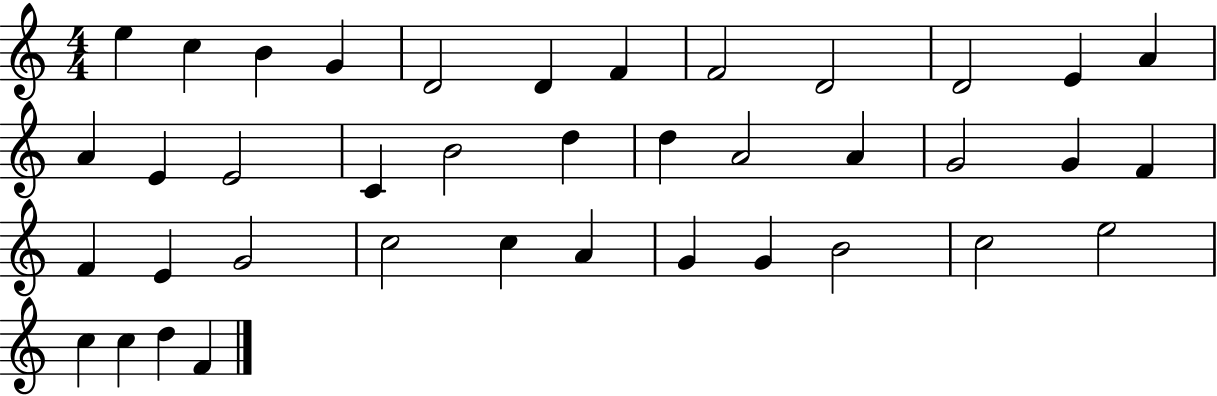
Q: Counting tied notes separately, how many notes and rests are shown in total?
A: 39